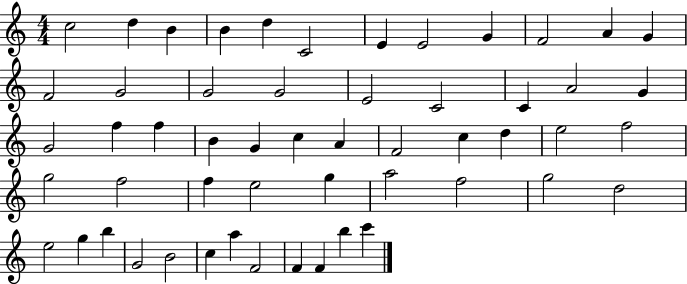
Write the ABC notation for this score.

X:1
T:
M:4/4
L:1/8
K:C
c4 d2 B2 | B2 d2 C4 | E2 E4 G2 | F4 A2 G2 |
F4 G4 | G4 G4 | E4 C4 | C2 A4 G2 |
G4 f2 f2 | B2 G2 c2 A2 | F4 c2 d2 | e4 f4 |
g4 f4 | f2 e4 g2 | a4 f4 | g4 d4 |
e4 g2 b2 | G4 B4 | c2 a2 F4 | F2 F2 b2 c'2 |]